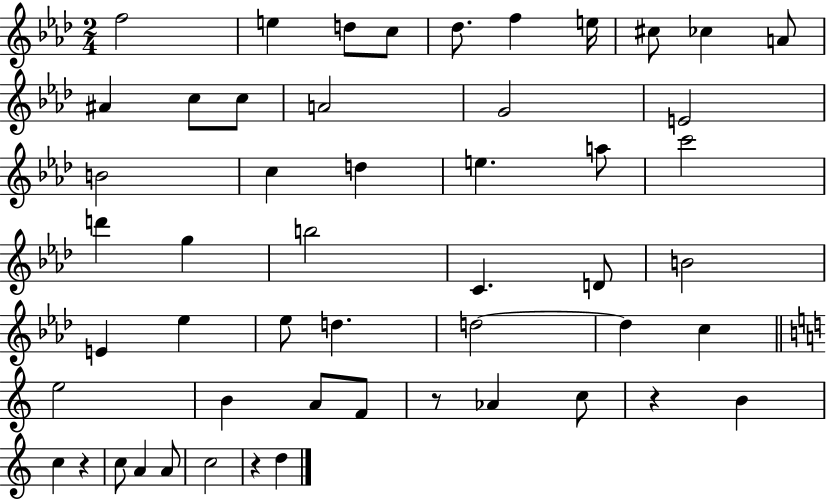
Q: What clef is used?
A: treble